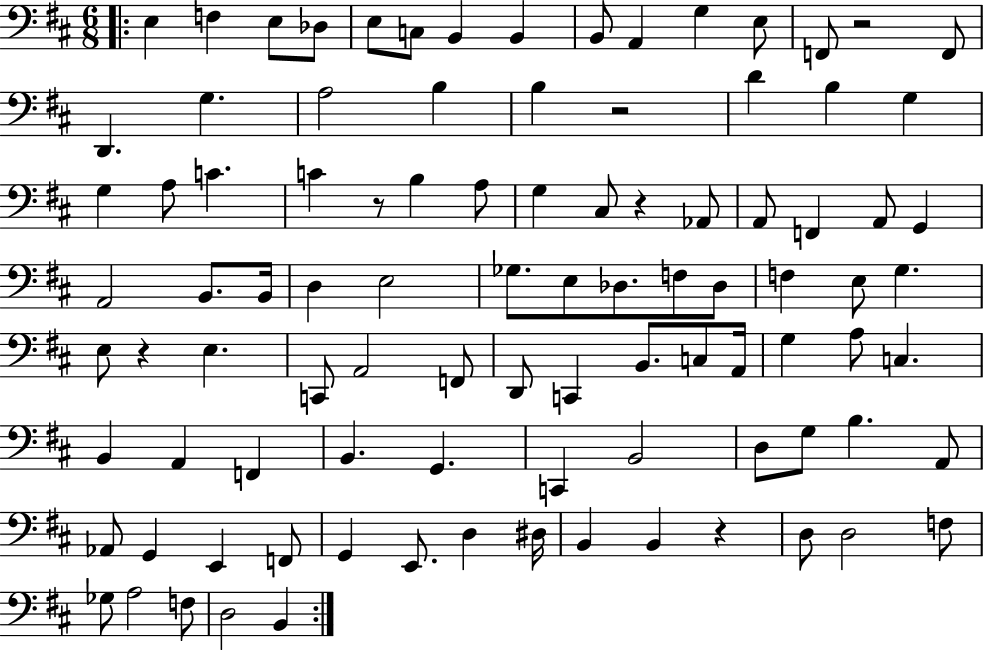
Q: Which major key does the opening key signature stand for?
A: D major